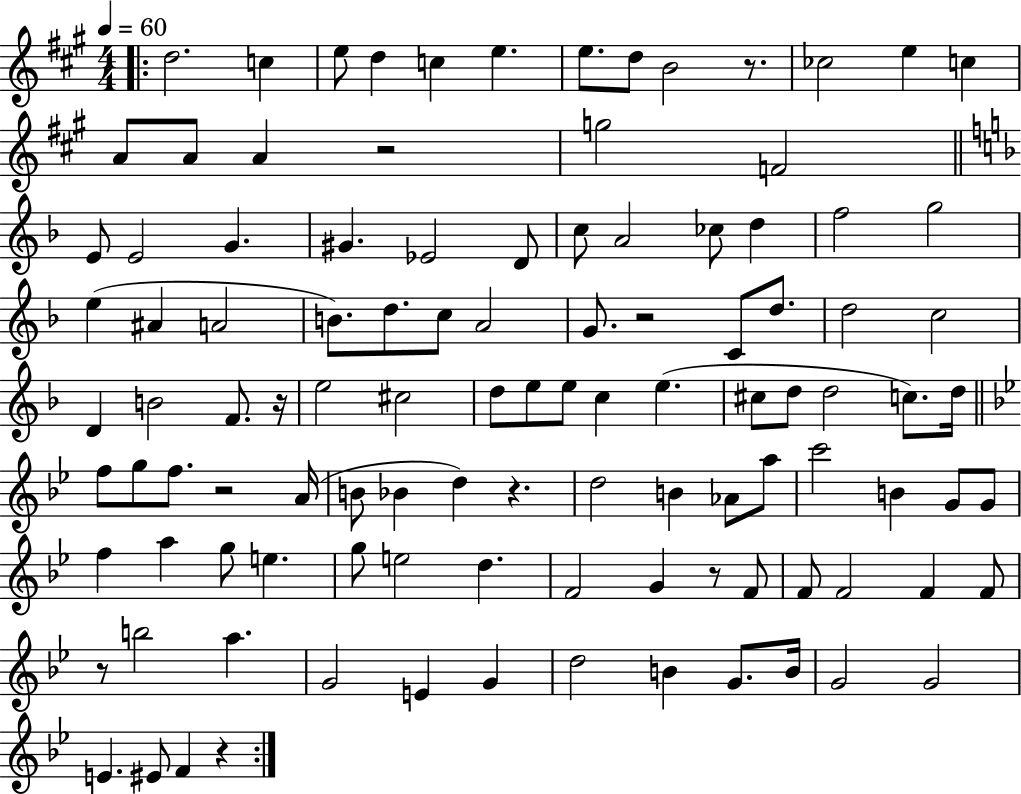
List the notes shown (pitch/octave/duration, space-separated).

D5/h. C5/q E5/e D5/q C5/q E5/q. E5/e. D5/e B4/h R/e. Cb5/h E5/q C5/q A4/e A4/e A4/q R/h G5/h F4/h E4/e E4/h G4/q. G#4/q. Eb4/h D4/e C5/e A4/h Cb5/e D5/q F5/h G5/h E5/q A#4/q A4/h B4/e. D5/e. C5/e A4/h G4/e. R/h C4/e D5/e. D5/h C5/h D4/q B4/h F4/e. R/s E5/h C#5/h D5/e E5/e E5/e C5/q E5/q. C#5/e D5/e D5/h C5/e. D5/s F5/e G5/e F5/e. R/h A4/s B4/e Bb4/q D5/q R/q. D5/h B4/q Ab4/e A5/e C6/h B4/q G4/e G4/e F5/q A5/q G5/e E5/q. G5/e E5/h D5/q. F4/h G4/q R/e F4/e F4/e F4/h F4/q F4/e R/e B5/h A5/q. G4/h E4/q G4/q D5/h B4/q G4/e. B4/s G4/h G4/h E4/q. E#4/e F4/q R/q